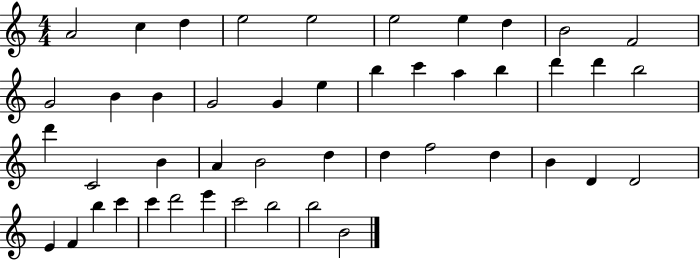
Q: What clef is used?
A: treble